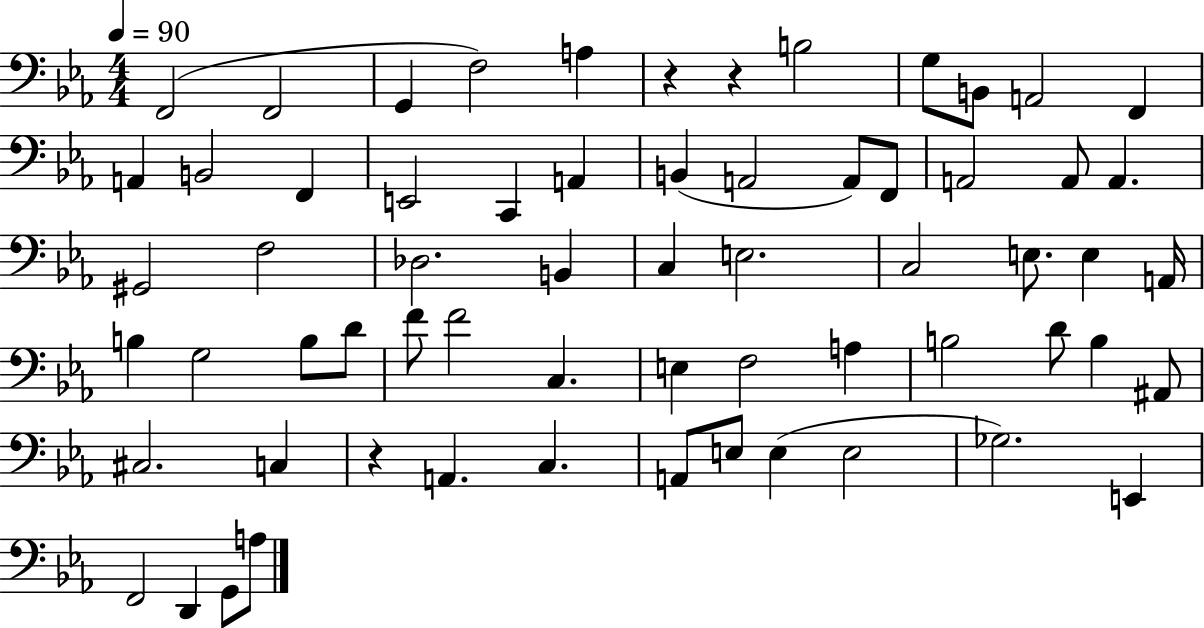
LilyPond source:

{
  \clef bass
  \numericTimeSignature
  \time 4/4
  \key ees \major
  \tempo 4 = 90
  f,2( f,2 | g,4 f2) a4 | r4 r4 b2 | g8 b,8 a,2 f,4 | \break a,4 b,2 f,4 | e,2 c,4 a,4 | b,4( a,2 a,8) f,8 | a,2 a,8 a,4. | \break gis,2 f2 | des2. b,4 | c4 e2. | c2 e8. e4 a,16 | \break b4 g2 b8 d'8 | f'8 f'2 c4. | e4 f2 a4 | b2 d'8 b4 ais,8 | \break cis2. c4 | r4 a,4. c4. | a,8 e8 e4( e2 | ges2.) e,4 | \break f,2 d,4 g,8 a8 | \bar "|."
}